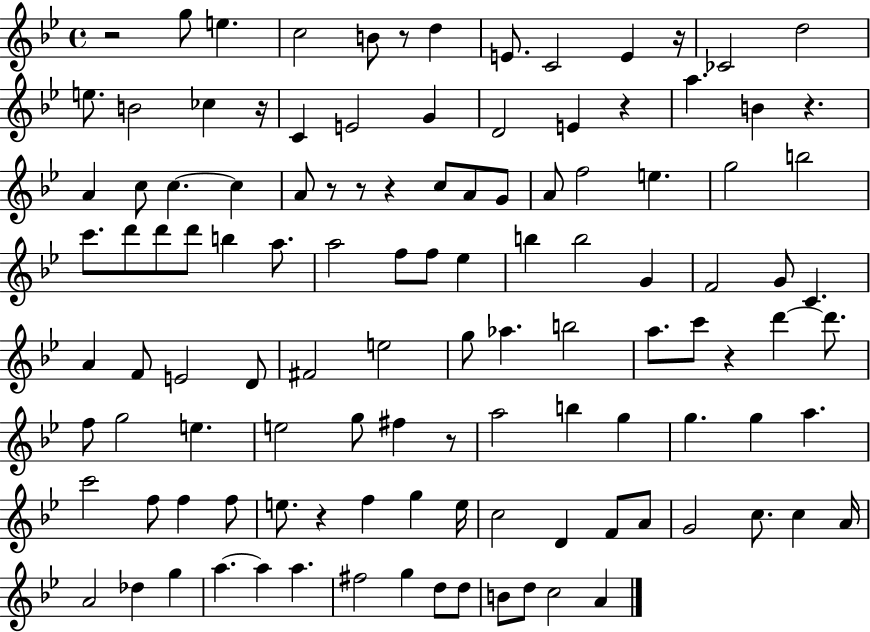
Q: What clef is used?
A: treble